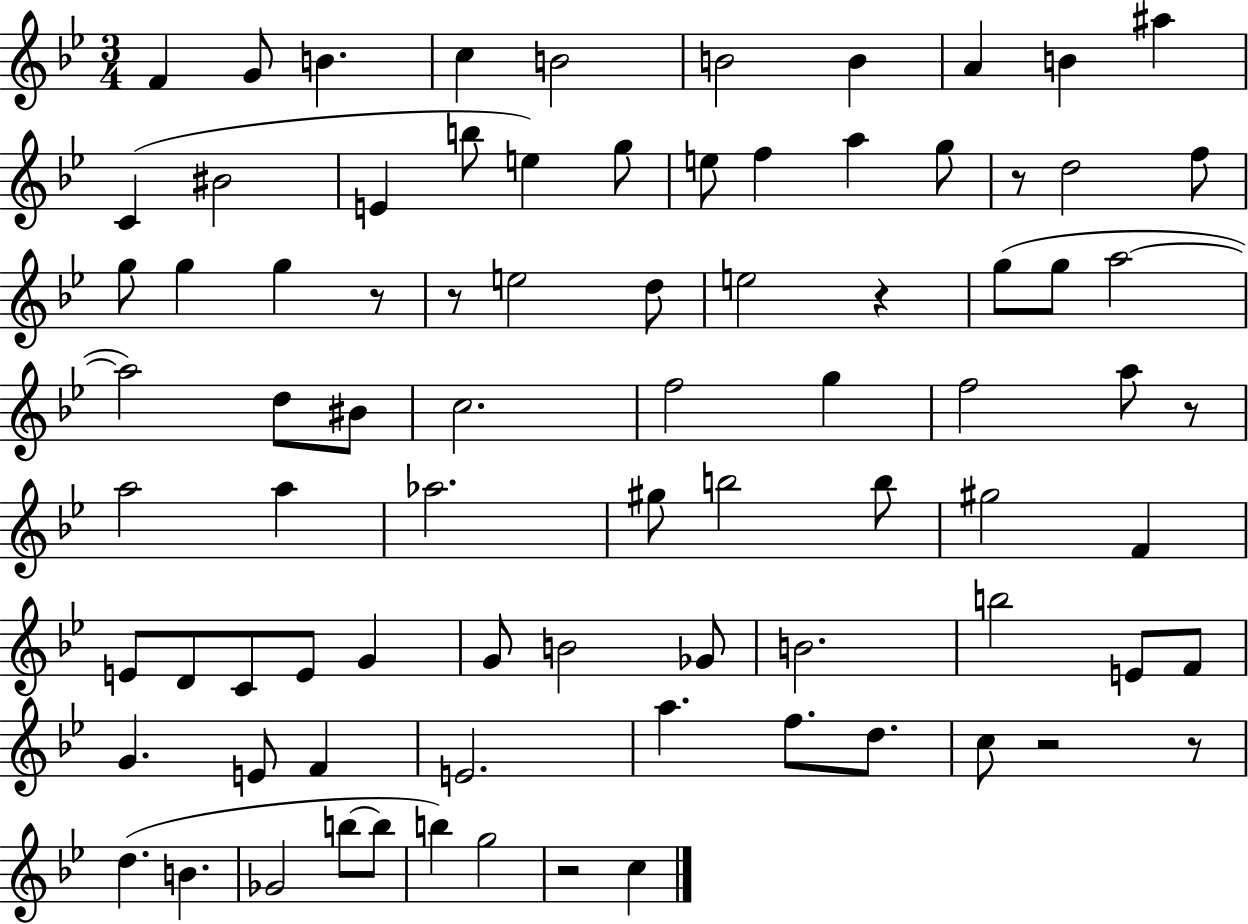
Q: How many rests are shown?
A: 8